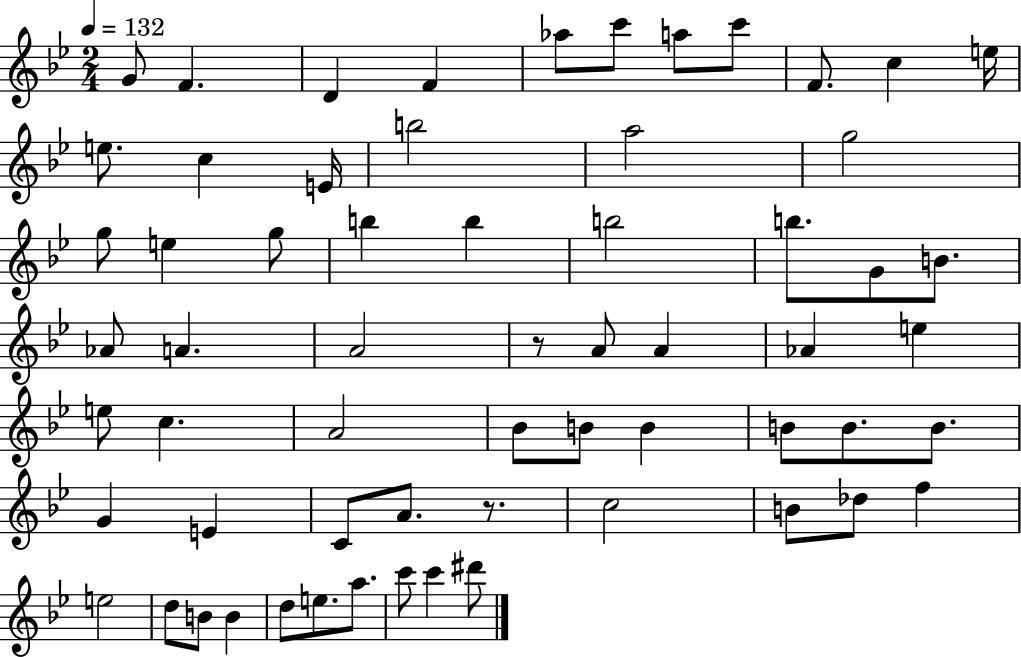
G4/e F4/q. D4/q F4/q Ab5/e C6/e A5/e C6/e F4/e. C5/q E5/s E5/e. C5/q E4/s B5/h A5/h G5/h G5/e E5/q G5/e B5/q B5/q B5/h B5/e. G4/e B4/e. Ab4/e A4/q. A4/h R/e A4/e A4/q Ab4/q E5/q E5/e C5/q. A4/h Bb4/e B4/e B4/q B4/e B4/e. B4/e. G4/q E4/q C4/e A4/e. R/e. C5/h B4/e Db5/e F5/q E5/h D5/e B4/e B4/q D5/e E5/e. A5/e. C6/e C6/q D#6/e